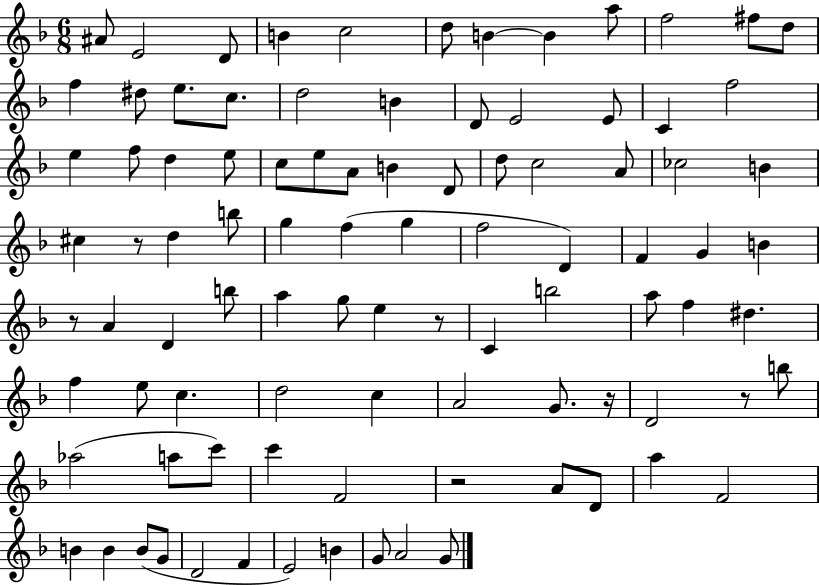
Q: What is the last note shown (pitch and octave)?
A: G4